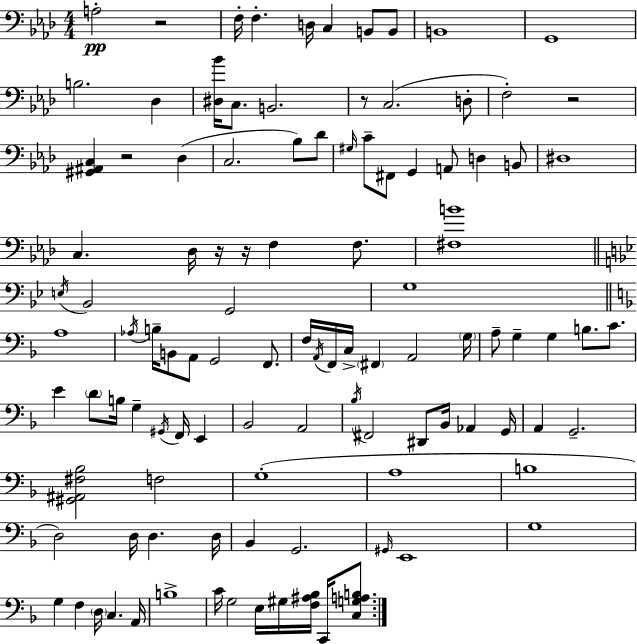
X:1
T:
M:4/4
L:1/8
K:Ab clef=bass
!pp!.=A,4 z4 | .F,/2 .F,3 =D,/2 C,2 =B,, =B,, | =B,,8 | G,,8 |
=B,6 D,2 | [^D,B]/2 C,3/2 =B,,6 | z (C,6 .=D, | .F,4) z4 |
[^G,,^A,,C,]2 z4 (D,2 | C,6 B,) D | {^G,/2} !tenuto!C ^F,, =G,,2 =A,, =D,2 =B,, | ^D,8 |
C,3 D,/2 z/2 z/2 F,2 F,3/2 | [^F,=B]8 ||
K:Gm clef=bass
{/=E,/2} B,,4 G,,4 | G,8 ||
K:F clef=bass
A,8 | {/_A,/2} !tenuto!=B,/2 =B,, =A,, G,,4 F,,3/2 | F,/2 {/A,,/2} F,,/2 !accent!C,/2 ^F,,2 A,,4 G,/2 | !tenuto!A, !tenuto!G,2 G,2 =B,3/2 C3/2 |
E2 D =B,/2 !tenuto!G,2 {/^G,,/2} F,,/2 E,,2 | B,,4 A,,4 | {/B,/2} ^F,,4 ^D,, B,,/2 _A,,2 G,,/2 | A,,2 !tenuto!G,,6 |
[^G,,^A,,^F,B,]4 =F,4 | (.G,8 | A,8 | =B,8 |
D,4) D,/2 D,3 D,/2 | B,,2 G,,6 | {^G,,/2} E,,8 | G,8 |
G,2 F,2 D,/2 C,3 A,,/2 | !accent!=B,8 | C/2 G,4 E,/2 ^G,/2 [F,^A,B,]/2 C,,/2 [C,=G,=A,=B,]3/2 |]